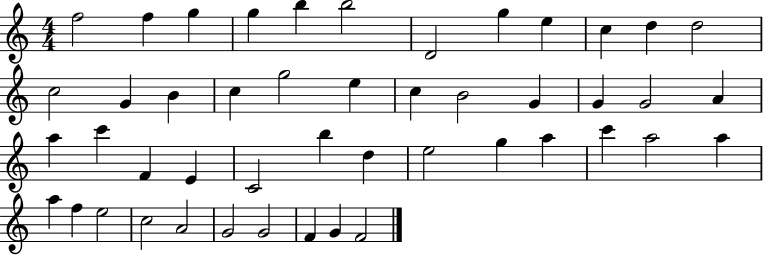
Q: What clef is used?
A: treble